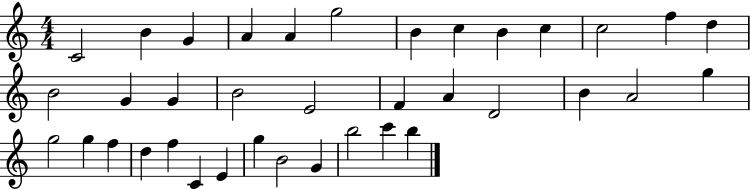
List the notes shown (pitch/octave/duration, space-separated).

C4/h B4/q G4/q A4/q A4/q G5/h B4/q C5/q B4/q C5/q C5/h F5/q D5/q B4/h G4/q G4/q B4/h E4/h F4/q A4/q D4/h B4/q A4/h G5/q G5/h G5/q F5/q D5/q F5/q C4/q E4/q G5/q B4/h G4/q B5/h C6/q B5/q